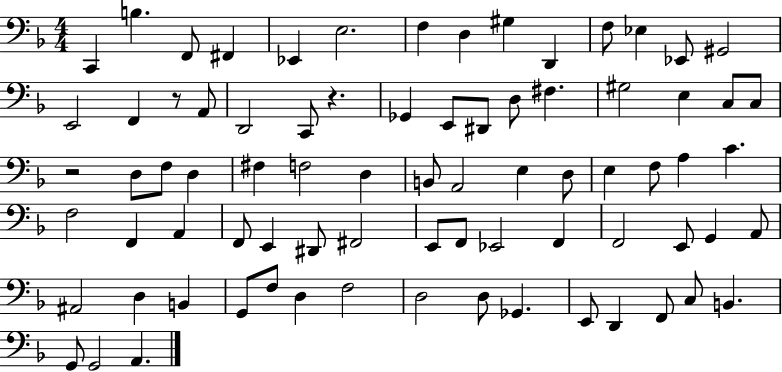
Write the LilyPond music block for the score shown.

{
  \clef bass
  \numericTimeSignature
  \time 4/4
  \key f \major
  c,4 b4. f,8 fis,4 | ees,4 e2. | f4 d4 gis4 d,4 | f8 ees4 ees,8 gis,2 | \break e,2 f,4 r8 a,8 | d,2 c,8 r4. | ges,4 e,8 dis,8 d8 fis4. | gis2 e4 c8 c8 | \break r2 d8 f8 d4 | fis4 f2 d4 | b,8 a,2 e4 d8 | e4 f8 a4 c'4. | \break f2 f,4 a,4 | f,8 e,4 dis,8 fis,2 | e,8 f,8 ees,2 f,4 | f,2 e,8 g,4 a,8 | \break ais,2 d4 b,4 | g,8 f8 d4 f2 | d2 d8 ges,4. | e,8 d,4 f,8 c8 b,4. | \break g,8 g,2 a,4. | \bar "|."
}